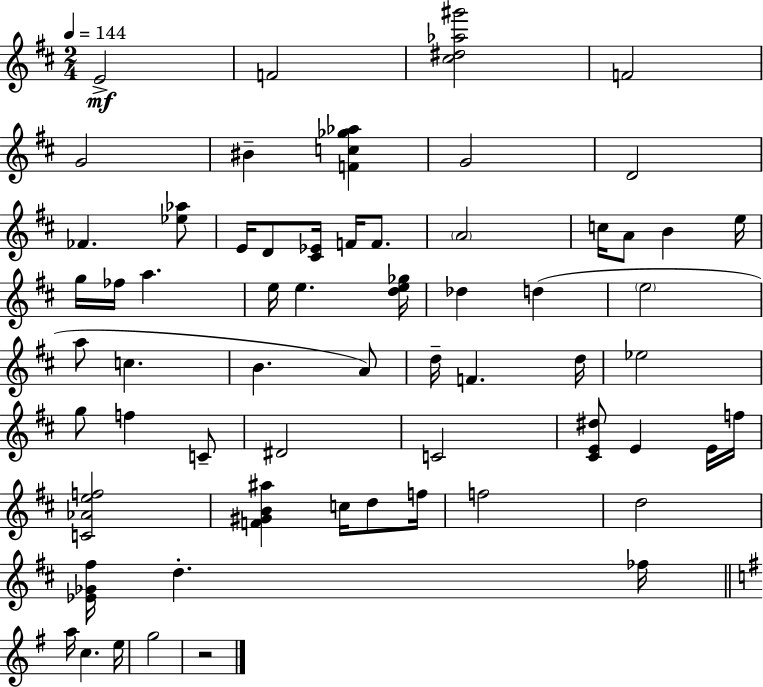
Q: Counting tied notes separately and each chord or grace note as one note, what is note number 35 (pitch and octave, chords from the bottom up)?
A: D5